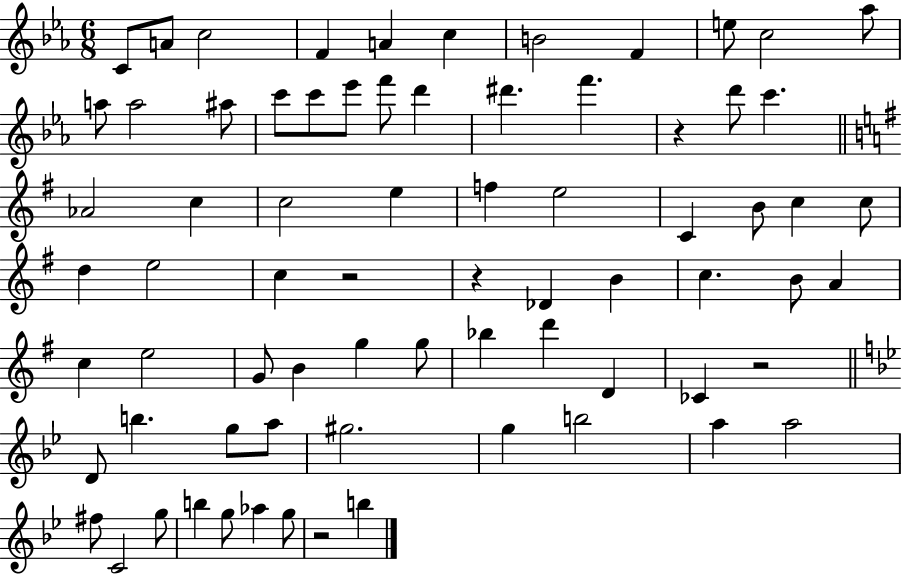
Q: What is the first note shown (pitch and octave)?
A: C4